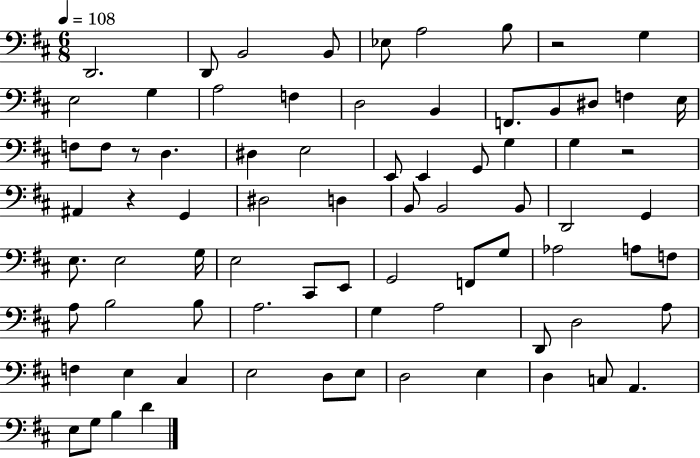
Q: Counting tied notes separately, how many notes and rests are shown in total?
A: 78